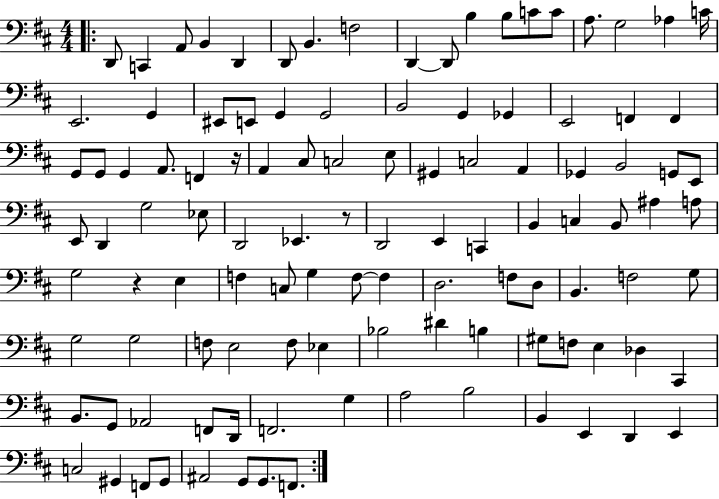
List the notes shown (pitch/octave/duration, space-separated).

D2/e C2/q A2/e B2/q D2/q D2/e B2/q. F3/h D2/q D2/e B3/q B3/e C4/e C4/e A3/e. G3/h Ab3/q C4/s E2/h. G2/q E#2/e E2/e G2/q G2/h B2/h G2/q Gb2/q E2/h F2/q F2/q G2/e G2/e G2/q A2/e. F2/q R/s A2/q C#3/e C3/h E3/e G#2/q C3/h A2/q Gb2/q B2/h G2/e E2/e E2/e D2/q G3/h Eb3/e D2/h Eb2/q. R/e D2/h E2/q C2/q B2/q C3/q B2/e A#3/q A3/e G3/h R/q E3/q F3/q C3/e G3/q F3/e F3/q D3/h. F3/e D3/e B2/q. F3/h G3/e G3/h G3/h F3/e E3/h F3/e Eb3/q Bb3/h D#4/q B3/q G#3/e F3/e E3/q Db3/q C#2/q B2/e. G2/e Ab2/h F2/e D2/s F2/h. G3/q A3/h B3/h B2/q E2/q D2/q E2/q C3/h G#2/q F2/e G#2/e A#2/h G2/e G2/e. F2/e.